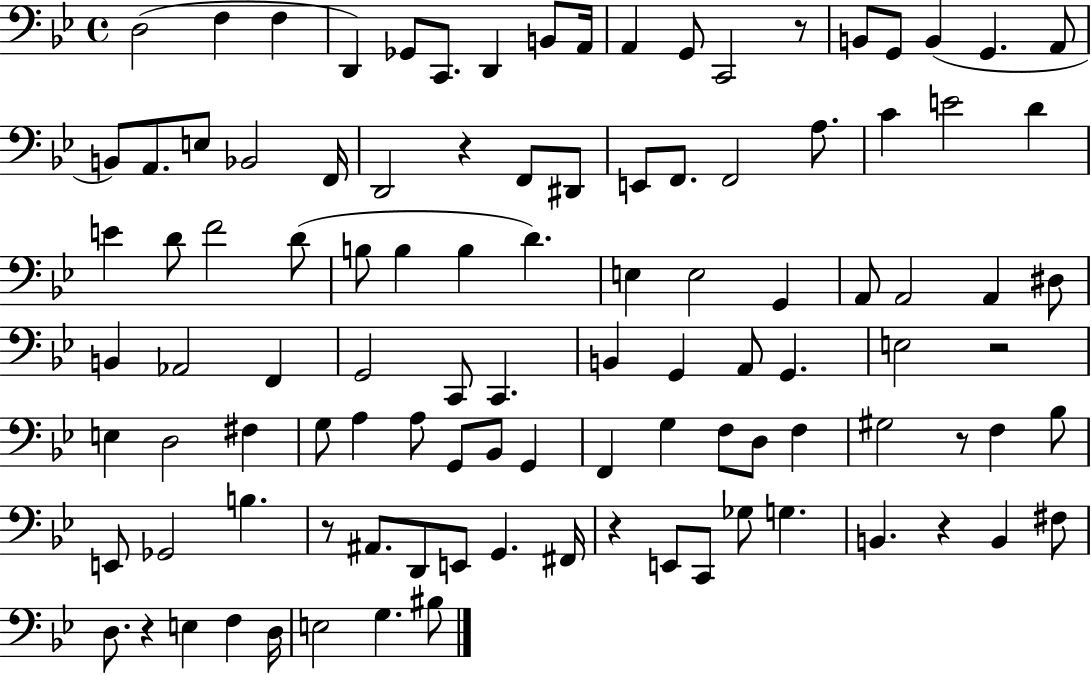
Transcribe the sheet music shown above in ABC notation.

X:1
T:
M:C
L:1/8
K:Bb clef=bass
(D,4 F,2 F,2 | D,,2) _G,, C,,3/2 D,,2 =B,, A,,/2 | A,,2 G,, C,,4 z | =B,, G,, (=B,,2 G,,3 A,, |
=B,,) A,,3/2 =E, _B,,4 F,,/2 | D,,4 z2 F,, ^D,, | =E,, F,,3/2 F,,4 A,3/2 | C2 =E4 D2 |
=E2 D F4 (D | =B, =B,2 =B,2 D3) | =E,2 =E,4 G,,2 | A,, A,,4 A,,2 ^D, |
=B,,2 _A,,4 F,,2 | G,,4 C,, C,,3 | =B,,2 G,,2 A,, G,,3 | =E,4 z4 |
=E,2 D,4 ^F,2 | G, A,2 A, G,, B,, G,,2 | F,,2 G,2 F, D, F,2 | ^G,4 z F,2 B, |
=E,, _G,,4 =B,3 | z ^A,,3/2 D,, =E,, G,,3 ^F,,/2 | z2 =E,, C,, _G, =G,3 | =B,,3 z2 =B,,2 ^F, |
D,3/2 z2 =E,2 F,2 D,/2 | =E,4 G,3 ^B, |]